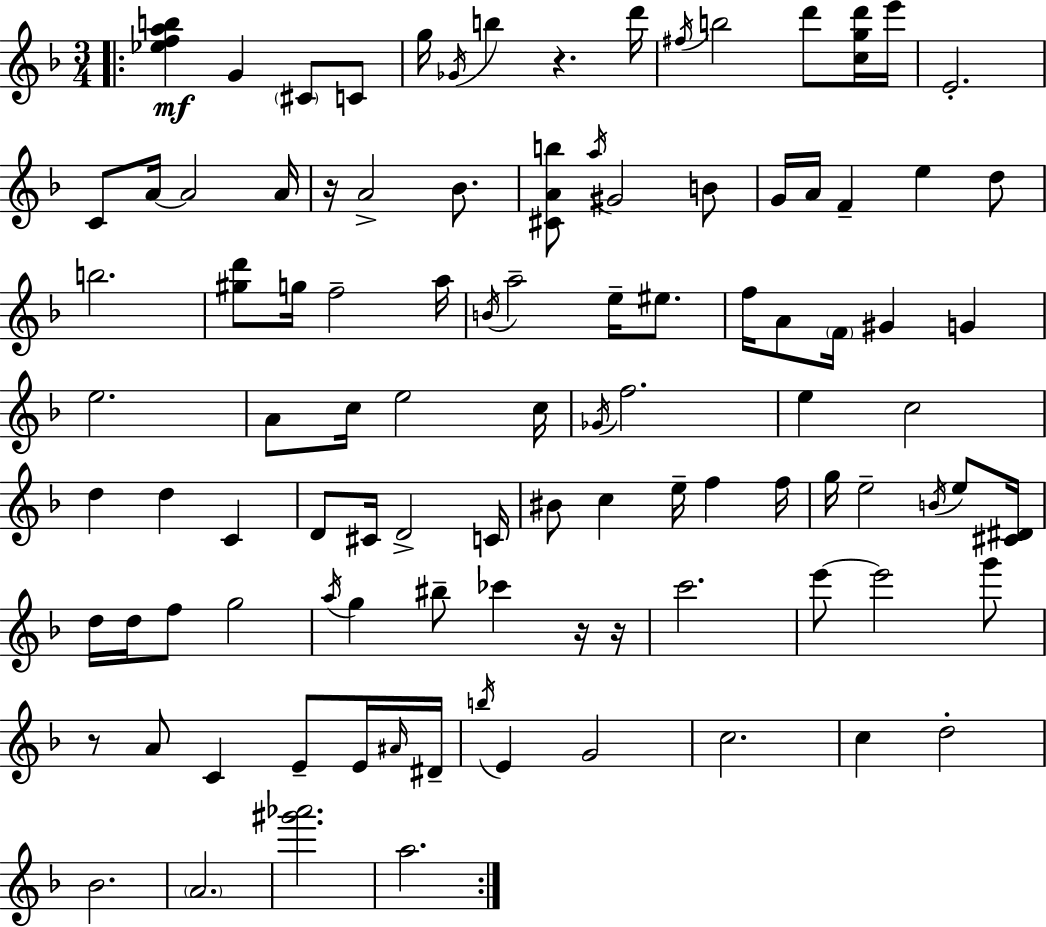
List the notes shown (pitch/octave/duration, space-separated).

[Eb5,F5,A5,B5]/q G4/q C#4/e C4/e G5/s {Gb4/s} B5/q R/q. D6/s {F#5/s} B5/h D6/e [C5,G5,D6]/s E6/s E4/h. C4/e A4/s A4/h A4/s R/s A4/h Bb4/e. [C#4,A4,B5]/e {A5/s} G#4/h B4/e G4/s A4/s F4/q E5/q D5/e B5/h. [G#5,D6]/e G5/s F5/h A5/s {B4/s} A5/h E5/s E#5/e. F5/s A4/e F4/s G#4/q G4/q E5/h. A4/e C5/s E5/h C5/s {Gb4/s} F5/h. E5/q C5/h D5/q D5/q C4/q D4/e C#4/s D4/h C4/s B#4/e C5/q E5/s F5/q F5/s G5/s E5/h {B4/s} E5/e [C#4,D#4]/s D5/s D5/s F5/e G5/h {A5/s} G5/q B#5/e Cb6/q R/s R/s C6/h. E6/e E6/h G6/e R/e A4/e C4/q E4/e E4/s {A#4/s} D#4/s {B5/s} E4/q G4/h C5/h. C5/q D5/h Bb4/h. A4/h. [G#6,Ab6]/h. A5/h.